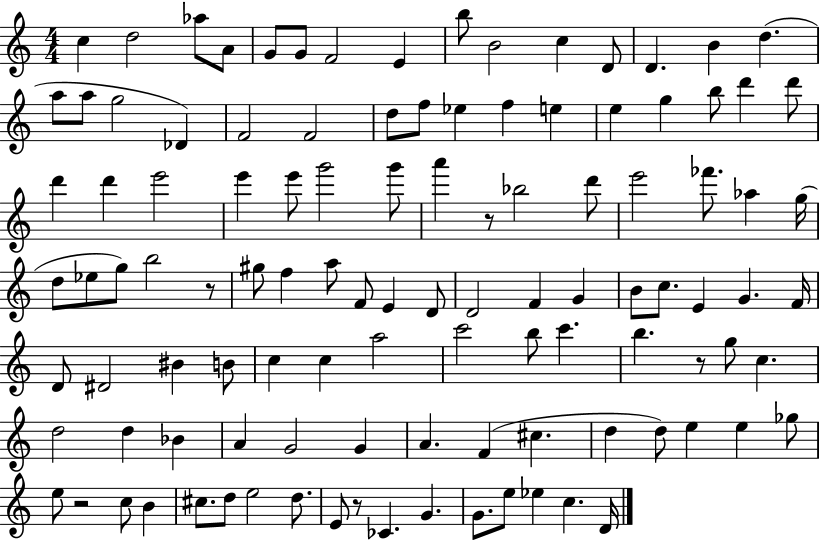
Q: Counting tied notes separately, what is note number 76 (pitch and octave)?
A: C5